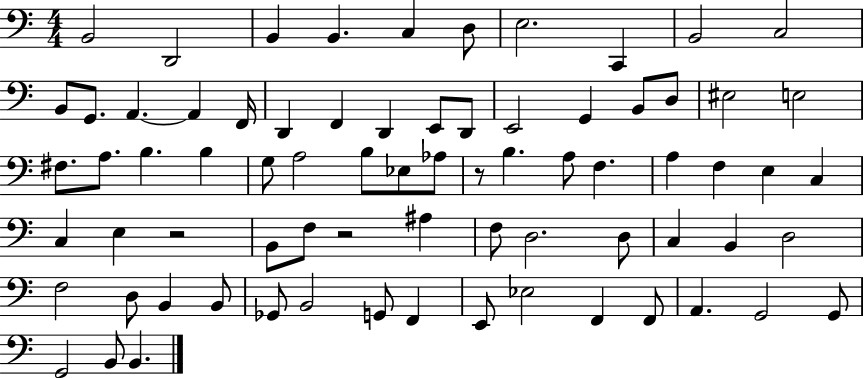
X:1
T:
M:4/4
L:1/8
K:C clef=bass
B,,4 D,,4 | B,,2 B,,3 C,2 D, | E,6 C,,2 | B,,4 C,4 |
B,, G,,3/2 A,,3- A,,2 F,,/2 | D,,2 F,,2 D,,2 E,, D,, | E,,4 G,,2 B,, D, | ^E,4 =E,4 |
^F,3/2 A,3/2 B,3 B,2 | G, A,4 B, _E, _A, | z B,3 A, F,3 | A,2 F,2 E,2 C,2 |
C,2 E,2 z4 | B,, F, z4 ^A,2 | F, D,6 D, | C,2 B,,2 D,4 |
F,4 D, B,,2 B,, | _G,, B,,4 =G,, F,,2 | E,, _E,4 F,,2 F,, | A,,3 G,,4 G,, |
G,,4 B,, B,,3 |]